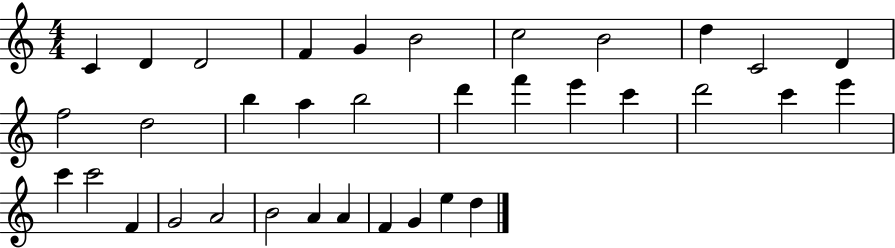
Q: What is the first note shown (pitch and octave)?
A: C4